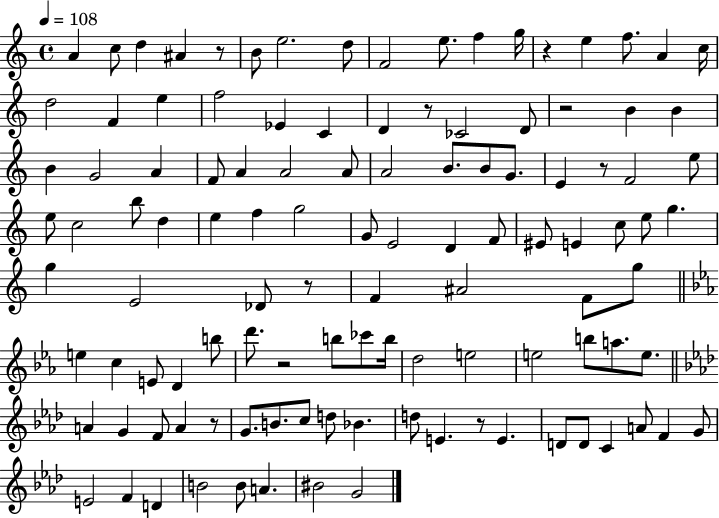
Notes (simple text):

A4/q C5/e D5/q A#4/q R/e B4/e E5/h. D5/e F4/h E5/e. F5/q G5/s R/q E5/q F5/e. A4/q C5/s D5/h F4/q E5/q F5/h Eb4/q C4/q D4/q R/e Cb4/h D4/e R/h B4/q B4/q B4/q G4/h A4/q F4/e A4/q A4/h A4/e A4/h B4/e. B4/e G4/e. E4/q R/e F4/h E5/e E5/e C5/h B5/e D5/q E5/q F5/q G5/h G4/e E4/h D4/q F4/e E#4/e E4/q C5/e E5/e G5/q. G5/q E4/h Db4/e R/e F4/q A#4/h F4/e G5/e E5/q C5/q E4/e D4/q B5/e D6/e. R/h B5/e Cb6/e B5/s D5/h E5/h E5/h B5/e A5/e. E5/e. A4/q G4/q F4/e A4/q R/e G4/e. B4/e. C5/e D5/e Bb4/q. D5/e E4/q. R/e E4/q. D4/e D4/e C4/q A4/e F4/q G4/e E4/h F4/q D4/q B4/h B4/e A4/q. B#4/h G4/h